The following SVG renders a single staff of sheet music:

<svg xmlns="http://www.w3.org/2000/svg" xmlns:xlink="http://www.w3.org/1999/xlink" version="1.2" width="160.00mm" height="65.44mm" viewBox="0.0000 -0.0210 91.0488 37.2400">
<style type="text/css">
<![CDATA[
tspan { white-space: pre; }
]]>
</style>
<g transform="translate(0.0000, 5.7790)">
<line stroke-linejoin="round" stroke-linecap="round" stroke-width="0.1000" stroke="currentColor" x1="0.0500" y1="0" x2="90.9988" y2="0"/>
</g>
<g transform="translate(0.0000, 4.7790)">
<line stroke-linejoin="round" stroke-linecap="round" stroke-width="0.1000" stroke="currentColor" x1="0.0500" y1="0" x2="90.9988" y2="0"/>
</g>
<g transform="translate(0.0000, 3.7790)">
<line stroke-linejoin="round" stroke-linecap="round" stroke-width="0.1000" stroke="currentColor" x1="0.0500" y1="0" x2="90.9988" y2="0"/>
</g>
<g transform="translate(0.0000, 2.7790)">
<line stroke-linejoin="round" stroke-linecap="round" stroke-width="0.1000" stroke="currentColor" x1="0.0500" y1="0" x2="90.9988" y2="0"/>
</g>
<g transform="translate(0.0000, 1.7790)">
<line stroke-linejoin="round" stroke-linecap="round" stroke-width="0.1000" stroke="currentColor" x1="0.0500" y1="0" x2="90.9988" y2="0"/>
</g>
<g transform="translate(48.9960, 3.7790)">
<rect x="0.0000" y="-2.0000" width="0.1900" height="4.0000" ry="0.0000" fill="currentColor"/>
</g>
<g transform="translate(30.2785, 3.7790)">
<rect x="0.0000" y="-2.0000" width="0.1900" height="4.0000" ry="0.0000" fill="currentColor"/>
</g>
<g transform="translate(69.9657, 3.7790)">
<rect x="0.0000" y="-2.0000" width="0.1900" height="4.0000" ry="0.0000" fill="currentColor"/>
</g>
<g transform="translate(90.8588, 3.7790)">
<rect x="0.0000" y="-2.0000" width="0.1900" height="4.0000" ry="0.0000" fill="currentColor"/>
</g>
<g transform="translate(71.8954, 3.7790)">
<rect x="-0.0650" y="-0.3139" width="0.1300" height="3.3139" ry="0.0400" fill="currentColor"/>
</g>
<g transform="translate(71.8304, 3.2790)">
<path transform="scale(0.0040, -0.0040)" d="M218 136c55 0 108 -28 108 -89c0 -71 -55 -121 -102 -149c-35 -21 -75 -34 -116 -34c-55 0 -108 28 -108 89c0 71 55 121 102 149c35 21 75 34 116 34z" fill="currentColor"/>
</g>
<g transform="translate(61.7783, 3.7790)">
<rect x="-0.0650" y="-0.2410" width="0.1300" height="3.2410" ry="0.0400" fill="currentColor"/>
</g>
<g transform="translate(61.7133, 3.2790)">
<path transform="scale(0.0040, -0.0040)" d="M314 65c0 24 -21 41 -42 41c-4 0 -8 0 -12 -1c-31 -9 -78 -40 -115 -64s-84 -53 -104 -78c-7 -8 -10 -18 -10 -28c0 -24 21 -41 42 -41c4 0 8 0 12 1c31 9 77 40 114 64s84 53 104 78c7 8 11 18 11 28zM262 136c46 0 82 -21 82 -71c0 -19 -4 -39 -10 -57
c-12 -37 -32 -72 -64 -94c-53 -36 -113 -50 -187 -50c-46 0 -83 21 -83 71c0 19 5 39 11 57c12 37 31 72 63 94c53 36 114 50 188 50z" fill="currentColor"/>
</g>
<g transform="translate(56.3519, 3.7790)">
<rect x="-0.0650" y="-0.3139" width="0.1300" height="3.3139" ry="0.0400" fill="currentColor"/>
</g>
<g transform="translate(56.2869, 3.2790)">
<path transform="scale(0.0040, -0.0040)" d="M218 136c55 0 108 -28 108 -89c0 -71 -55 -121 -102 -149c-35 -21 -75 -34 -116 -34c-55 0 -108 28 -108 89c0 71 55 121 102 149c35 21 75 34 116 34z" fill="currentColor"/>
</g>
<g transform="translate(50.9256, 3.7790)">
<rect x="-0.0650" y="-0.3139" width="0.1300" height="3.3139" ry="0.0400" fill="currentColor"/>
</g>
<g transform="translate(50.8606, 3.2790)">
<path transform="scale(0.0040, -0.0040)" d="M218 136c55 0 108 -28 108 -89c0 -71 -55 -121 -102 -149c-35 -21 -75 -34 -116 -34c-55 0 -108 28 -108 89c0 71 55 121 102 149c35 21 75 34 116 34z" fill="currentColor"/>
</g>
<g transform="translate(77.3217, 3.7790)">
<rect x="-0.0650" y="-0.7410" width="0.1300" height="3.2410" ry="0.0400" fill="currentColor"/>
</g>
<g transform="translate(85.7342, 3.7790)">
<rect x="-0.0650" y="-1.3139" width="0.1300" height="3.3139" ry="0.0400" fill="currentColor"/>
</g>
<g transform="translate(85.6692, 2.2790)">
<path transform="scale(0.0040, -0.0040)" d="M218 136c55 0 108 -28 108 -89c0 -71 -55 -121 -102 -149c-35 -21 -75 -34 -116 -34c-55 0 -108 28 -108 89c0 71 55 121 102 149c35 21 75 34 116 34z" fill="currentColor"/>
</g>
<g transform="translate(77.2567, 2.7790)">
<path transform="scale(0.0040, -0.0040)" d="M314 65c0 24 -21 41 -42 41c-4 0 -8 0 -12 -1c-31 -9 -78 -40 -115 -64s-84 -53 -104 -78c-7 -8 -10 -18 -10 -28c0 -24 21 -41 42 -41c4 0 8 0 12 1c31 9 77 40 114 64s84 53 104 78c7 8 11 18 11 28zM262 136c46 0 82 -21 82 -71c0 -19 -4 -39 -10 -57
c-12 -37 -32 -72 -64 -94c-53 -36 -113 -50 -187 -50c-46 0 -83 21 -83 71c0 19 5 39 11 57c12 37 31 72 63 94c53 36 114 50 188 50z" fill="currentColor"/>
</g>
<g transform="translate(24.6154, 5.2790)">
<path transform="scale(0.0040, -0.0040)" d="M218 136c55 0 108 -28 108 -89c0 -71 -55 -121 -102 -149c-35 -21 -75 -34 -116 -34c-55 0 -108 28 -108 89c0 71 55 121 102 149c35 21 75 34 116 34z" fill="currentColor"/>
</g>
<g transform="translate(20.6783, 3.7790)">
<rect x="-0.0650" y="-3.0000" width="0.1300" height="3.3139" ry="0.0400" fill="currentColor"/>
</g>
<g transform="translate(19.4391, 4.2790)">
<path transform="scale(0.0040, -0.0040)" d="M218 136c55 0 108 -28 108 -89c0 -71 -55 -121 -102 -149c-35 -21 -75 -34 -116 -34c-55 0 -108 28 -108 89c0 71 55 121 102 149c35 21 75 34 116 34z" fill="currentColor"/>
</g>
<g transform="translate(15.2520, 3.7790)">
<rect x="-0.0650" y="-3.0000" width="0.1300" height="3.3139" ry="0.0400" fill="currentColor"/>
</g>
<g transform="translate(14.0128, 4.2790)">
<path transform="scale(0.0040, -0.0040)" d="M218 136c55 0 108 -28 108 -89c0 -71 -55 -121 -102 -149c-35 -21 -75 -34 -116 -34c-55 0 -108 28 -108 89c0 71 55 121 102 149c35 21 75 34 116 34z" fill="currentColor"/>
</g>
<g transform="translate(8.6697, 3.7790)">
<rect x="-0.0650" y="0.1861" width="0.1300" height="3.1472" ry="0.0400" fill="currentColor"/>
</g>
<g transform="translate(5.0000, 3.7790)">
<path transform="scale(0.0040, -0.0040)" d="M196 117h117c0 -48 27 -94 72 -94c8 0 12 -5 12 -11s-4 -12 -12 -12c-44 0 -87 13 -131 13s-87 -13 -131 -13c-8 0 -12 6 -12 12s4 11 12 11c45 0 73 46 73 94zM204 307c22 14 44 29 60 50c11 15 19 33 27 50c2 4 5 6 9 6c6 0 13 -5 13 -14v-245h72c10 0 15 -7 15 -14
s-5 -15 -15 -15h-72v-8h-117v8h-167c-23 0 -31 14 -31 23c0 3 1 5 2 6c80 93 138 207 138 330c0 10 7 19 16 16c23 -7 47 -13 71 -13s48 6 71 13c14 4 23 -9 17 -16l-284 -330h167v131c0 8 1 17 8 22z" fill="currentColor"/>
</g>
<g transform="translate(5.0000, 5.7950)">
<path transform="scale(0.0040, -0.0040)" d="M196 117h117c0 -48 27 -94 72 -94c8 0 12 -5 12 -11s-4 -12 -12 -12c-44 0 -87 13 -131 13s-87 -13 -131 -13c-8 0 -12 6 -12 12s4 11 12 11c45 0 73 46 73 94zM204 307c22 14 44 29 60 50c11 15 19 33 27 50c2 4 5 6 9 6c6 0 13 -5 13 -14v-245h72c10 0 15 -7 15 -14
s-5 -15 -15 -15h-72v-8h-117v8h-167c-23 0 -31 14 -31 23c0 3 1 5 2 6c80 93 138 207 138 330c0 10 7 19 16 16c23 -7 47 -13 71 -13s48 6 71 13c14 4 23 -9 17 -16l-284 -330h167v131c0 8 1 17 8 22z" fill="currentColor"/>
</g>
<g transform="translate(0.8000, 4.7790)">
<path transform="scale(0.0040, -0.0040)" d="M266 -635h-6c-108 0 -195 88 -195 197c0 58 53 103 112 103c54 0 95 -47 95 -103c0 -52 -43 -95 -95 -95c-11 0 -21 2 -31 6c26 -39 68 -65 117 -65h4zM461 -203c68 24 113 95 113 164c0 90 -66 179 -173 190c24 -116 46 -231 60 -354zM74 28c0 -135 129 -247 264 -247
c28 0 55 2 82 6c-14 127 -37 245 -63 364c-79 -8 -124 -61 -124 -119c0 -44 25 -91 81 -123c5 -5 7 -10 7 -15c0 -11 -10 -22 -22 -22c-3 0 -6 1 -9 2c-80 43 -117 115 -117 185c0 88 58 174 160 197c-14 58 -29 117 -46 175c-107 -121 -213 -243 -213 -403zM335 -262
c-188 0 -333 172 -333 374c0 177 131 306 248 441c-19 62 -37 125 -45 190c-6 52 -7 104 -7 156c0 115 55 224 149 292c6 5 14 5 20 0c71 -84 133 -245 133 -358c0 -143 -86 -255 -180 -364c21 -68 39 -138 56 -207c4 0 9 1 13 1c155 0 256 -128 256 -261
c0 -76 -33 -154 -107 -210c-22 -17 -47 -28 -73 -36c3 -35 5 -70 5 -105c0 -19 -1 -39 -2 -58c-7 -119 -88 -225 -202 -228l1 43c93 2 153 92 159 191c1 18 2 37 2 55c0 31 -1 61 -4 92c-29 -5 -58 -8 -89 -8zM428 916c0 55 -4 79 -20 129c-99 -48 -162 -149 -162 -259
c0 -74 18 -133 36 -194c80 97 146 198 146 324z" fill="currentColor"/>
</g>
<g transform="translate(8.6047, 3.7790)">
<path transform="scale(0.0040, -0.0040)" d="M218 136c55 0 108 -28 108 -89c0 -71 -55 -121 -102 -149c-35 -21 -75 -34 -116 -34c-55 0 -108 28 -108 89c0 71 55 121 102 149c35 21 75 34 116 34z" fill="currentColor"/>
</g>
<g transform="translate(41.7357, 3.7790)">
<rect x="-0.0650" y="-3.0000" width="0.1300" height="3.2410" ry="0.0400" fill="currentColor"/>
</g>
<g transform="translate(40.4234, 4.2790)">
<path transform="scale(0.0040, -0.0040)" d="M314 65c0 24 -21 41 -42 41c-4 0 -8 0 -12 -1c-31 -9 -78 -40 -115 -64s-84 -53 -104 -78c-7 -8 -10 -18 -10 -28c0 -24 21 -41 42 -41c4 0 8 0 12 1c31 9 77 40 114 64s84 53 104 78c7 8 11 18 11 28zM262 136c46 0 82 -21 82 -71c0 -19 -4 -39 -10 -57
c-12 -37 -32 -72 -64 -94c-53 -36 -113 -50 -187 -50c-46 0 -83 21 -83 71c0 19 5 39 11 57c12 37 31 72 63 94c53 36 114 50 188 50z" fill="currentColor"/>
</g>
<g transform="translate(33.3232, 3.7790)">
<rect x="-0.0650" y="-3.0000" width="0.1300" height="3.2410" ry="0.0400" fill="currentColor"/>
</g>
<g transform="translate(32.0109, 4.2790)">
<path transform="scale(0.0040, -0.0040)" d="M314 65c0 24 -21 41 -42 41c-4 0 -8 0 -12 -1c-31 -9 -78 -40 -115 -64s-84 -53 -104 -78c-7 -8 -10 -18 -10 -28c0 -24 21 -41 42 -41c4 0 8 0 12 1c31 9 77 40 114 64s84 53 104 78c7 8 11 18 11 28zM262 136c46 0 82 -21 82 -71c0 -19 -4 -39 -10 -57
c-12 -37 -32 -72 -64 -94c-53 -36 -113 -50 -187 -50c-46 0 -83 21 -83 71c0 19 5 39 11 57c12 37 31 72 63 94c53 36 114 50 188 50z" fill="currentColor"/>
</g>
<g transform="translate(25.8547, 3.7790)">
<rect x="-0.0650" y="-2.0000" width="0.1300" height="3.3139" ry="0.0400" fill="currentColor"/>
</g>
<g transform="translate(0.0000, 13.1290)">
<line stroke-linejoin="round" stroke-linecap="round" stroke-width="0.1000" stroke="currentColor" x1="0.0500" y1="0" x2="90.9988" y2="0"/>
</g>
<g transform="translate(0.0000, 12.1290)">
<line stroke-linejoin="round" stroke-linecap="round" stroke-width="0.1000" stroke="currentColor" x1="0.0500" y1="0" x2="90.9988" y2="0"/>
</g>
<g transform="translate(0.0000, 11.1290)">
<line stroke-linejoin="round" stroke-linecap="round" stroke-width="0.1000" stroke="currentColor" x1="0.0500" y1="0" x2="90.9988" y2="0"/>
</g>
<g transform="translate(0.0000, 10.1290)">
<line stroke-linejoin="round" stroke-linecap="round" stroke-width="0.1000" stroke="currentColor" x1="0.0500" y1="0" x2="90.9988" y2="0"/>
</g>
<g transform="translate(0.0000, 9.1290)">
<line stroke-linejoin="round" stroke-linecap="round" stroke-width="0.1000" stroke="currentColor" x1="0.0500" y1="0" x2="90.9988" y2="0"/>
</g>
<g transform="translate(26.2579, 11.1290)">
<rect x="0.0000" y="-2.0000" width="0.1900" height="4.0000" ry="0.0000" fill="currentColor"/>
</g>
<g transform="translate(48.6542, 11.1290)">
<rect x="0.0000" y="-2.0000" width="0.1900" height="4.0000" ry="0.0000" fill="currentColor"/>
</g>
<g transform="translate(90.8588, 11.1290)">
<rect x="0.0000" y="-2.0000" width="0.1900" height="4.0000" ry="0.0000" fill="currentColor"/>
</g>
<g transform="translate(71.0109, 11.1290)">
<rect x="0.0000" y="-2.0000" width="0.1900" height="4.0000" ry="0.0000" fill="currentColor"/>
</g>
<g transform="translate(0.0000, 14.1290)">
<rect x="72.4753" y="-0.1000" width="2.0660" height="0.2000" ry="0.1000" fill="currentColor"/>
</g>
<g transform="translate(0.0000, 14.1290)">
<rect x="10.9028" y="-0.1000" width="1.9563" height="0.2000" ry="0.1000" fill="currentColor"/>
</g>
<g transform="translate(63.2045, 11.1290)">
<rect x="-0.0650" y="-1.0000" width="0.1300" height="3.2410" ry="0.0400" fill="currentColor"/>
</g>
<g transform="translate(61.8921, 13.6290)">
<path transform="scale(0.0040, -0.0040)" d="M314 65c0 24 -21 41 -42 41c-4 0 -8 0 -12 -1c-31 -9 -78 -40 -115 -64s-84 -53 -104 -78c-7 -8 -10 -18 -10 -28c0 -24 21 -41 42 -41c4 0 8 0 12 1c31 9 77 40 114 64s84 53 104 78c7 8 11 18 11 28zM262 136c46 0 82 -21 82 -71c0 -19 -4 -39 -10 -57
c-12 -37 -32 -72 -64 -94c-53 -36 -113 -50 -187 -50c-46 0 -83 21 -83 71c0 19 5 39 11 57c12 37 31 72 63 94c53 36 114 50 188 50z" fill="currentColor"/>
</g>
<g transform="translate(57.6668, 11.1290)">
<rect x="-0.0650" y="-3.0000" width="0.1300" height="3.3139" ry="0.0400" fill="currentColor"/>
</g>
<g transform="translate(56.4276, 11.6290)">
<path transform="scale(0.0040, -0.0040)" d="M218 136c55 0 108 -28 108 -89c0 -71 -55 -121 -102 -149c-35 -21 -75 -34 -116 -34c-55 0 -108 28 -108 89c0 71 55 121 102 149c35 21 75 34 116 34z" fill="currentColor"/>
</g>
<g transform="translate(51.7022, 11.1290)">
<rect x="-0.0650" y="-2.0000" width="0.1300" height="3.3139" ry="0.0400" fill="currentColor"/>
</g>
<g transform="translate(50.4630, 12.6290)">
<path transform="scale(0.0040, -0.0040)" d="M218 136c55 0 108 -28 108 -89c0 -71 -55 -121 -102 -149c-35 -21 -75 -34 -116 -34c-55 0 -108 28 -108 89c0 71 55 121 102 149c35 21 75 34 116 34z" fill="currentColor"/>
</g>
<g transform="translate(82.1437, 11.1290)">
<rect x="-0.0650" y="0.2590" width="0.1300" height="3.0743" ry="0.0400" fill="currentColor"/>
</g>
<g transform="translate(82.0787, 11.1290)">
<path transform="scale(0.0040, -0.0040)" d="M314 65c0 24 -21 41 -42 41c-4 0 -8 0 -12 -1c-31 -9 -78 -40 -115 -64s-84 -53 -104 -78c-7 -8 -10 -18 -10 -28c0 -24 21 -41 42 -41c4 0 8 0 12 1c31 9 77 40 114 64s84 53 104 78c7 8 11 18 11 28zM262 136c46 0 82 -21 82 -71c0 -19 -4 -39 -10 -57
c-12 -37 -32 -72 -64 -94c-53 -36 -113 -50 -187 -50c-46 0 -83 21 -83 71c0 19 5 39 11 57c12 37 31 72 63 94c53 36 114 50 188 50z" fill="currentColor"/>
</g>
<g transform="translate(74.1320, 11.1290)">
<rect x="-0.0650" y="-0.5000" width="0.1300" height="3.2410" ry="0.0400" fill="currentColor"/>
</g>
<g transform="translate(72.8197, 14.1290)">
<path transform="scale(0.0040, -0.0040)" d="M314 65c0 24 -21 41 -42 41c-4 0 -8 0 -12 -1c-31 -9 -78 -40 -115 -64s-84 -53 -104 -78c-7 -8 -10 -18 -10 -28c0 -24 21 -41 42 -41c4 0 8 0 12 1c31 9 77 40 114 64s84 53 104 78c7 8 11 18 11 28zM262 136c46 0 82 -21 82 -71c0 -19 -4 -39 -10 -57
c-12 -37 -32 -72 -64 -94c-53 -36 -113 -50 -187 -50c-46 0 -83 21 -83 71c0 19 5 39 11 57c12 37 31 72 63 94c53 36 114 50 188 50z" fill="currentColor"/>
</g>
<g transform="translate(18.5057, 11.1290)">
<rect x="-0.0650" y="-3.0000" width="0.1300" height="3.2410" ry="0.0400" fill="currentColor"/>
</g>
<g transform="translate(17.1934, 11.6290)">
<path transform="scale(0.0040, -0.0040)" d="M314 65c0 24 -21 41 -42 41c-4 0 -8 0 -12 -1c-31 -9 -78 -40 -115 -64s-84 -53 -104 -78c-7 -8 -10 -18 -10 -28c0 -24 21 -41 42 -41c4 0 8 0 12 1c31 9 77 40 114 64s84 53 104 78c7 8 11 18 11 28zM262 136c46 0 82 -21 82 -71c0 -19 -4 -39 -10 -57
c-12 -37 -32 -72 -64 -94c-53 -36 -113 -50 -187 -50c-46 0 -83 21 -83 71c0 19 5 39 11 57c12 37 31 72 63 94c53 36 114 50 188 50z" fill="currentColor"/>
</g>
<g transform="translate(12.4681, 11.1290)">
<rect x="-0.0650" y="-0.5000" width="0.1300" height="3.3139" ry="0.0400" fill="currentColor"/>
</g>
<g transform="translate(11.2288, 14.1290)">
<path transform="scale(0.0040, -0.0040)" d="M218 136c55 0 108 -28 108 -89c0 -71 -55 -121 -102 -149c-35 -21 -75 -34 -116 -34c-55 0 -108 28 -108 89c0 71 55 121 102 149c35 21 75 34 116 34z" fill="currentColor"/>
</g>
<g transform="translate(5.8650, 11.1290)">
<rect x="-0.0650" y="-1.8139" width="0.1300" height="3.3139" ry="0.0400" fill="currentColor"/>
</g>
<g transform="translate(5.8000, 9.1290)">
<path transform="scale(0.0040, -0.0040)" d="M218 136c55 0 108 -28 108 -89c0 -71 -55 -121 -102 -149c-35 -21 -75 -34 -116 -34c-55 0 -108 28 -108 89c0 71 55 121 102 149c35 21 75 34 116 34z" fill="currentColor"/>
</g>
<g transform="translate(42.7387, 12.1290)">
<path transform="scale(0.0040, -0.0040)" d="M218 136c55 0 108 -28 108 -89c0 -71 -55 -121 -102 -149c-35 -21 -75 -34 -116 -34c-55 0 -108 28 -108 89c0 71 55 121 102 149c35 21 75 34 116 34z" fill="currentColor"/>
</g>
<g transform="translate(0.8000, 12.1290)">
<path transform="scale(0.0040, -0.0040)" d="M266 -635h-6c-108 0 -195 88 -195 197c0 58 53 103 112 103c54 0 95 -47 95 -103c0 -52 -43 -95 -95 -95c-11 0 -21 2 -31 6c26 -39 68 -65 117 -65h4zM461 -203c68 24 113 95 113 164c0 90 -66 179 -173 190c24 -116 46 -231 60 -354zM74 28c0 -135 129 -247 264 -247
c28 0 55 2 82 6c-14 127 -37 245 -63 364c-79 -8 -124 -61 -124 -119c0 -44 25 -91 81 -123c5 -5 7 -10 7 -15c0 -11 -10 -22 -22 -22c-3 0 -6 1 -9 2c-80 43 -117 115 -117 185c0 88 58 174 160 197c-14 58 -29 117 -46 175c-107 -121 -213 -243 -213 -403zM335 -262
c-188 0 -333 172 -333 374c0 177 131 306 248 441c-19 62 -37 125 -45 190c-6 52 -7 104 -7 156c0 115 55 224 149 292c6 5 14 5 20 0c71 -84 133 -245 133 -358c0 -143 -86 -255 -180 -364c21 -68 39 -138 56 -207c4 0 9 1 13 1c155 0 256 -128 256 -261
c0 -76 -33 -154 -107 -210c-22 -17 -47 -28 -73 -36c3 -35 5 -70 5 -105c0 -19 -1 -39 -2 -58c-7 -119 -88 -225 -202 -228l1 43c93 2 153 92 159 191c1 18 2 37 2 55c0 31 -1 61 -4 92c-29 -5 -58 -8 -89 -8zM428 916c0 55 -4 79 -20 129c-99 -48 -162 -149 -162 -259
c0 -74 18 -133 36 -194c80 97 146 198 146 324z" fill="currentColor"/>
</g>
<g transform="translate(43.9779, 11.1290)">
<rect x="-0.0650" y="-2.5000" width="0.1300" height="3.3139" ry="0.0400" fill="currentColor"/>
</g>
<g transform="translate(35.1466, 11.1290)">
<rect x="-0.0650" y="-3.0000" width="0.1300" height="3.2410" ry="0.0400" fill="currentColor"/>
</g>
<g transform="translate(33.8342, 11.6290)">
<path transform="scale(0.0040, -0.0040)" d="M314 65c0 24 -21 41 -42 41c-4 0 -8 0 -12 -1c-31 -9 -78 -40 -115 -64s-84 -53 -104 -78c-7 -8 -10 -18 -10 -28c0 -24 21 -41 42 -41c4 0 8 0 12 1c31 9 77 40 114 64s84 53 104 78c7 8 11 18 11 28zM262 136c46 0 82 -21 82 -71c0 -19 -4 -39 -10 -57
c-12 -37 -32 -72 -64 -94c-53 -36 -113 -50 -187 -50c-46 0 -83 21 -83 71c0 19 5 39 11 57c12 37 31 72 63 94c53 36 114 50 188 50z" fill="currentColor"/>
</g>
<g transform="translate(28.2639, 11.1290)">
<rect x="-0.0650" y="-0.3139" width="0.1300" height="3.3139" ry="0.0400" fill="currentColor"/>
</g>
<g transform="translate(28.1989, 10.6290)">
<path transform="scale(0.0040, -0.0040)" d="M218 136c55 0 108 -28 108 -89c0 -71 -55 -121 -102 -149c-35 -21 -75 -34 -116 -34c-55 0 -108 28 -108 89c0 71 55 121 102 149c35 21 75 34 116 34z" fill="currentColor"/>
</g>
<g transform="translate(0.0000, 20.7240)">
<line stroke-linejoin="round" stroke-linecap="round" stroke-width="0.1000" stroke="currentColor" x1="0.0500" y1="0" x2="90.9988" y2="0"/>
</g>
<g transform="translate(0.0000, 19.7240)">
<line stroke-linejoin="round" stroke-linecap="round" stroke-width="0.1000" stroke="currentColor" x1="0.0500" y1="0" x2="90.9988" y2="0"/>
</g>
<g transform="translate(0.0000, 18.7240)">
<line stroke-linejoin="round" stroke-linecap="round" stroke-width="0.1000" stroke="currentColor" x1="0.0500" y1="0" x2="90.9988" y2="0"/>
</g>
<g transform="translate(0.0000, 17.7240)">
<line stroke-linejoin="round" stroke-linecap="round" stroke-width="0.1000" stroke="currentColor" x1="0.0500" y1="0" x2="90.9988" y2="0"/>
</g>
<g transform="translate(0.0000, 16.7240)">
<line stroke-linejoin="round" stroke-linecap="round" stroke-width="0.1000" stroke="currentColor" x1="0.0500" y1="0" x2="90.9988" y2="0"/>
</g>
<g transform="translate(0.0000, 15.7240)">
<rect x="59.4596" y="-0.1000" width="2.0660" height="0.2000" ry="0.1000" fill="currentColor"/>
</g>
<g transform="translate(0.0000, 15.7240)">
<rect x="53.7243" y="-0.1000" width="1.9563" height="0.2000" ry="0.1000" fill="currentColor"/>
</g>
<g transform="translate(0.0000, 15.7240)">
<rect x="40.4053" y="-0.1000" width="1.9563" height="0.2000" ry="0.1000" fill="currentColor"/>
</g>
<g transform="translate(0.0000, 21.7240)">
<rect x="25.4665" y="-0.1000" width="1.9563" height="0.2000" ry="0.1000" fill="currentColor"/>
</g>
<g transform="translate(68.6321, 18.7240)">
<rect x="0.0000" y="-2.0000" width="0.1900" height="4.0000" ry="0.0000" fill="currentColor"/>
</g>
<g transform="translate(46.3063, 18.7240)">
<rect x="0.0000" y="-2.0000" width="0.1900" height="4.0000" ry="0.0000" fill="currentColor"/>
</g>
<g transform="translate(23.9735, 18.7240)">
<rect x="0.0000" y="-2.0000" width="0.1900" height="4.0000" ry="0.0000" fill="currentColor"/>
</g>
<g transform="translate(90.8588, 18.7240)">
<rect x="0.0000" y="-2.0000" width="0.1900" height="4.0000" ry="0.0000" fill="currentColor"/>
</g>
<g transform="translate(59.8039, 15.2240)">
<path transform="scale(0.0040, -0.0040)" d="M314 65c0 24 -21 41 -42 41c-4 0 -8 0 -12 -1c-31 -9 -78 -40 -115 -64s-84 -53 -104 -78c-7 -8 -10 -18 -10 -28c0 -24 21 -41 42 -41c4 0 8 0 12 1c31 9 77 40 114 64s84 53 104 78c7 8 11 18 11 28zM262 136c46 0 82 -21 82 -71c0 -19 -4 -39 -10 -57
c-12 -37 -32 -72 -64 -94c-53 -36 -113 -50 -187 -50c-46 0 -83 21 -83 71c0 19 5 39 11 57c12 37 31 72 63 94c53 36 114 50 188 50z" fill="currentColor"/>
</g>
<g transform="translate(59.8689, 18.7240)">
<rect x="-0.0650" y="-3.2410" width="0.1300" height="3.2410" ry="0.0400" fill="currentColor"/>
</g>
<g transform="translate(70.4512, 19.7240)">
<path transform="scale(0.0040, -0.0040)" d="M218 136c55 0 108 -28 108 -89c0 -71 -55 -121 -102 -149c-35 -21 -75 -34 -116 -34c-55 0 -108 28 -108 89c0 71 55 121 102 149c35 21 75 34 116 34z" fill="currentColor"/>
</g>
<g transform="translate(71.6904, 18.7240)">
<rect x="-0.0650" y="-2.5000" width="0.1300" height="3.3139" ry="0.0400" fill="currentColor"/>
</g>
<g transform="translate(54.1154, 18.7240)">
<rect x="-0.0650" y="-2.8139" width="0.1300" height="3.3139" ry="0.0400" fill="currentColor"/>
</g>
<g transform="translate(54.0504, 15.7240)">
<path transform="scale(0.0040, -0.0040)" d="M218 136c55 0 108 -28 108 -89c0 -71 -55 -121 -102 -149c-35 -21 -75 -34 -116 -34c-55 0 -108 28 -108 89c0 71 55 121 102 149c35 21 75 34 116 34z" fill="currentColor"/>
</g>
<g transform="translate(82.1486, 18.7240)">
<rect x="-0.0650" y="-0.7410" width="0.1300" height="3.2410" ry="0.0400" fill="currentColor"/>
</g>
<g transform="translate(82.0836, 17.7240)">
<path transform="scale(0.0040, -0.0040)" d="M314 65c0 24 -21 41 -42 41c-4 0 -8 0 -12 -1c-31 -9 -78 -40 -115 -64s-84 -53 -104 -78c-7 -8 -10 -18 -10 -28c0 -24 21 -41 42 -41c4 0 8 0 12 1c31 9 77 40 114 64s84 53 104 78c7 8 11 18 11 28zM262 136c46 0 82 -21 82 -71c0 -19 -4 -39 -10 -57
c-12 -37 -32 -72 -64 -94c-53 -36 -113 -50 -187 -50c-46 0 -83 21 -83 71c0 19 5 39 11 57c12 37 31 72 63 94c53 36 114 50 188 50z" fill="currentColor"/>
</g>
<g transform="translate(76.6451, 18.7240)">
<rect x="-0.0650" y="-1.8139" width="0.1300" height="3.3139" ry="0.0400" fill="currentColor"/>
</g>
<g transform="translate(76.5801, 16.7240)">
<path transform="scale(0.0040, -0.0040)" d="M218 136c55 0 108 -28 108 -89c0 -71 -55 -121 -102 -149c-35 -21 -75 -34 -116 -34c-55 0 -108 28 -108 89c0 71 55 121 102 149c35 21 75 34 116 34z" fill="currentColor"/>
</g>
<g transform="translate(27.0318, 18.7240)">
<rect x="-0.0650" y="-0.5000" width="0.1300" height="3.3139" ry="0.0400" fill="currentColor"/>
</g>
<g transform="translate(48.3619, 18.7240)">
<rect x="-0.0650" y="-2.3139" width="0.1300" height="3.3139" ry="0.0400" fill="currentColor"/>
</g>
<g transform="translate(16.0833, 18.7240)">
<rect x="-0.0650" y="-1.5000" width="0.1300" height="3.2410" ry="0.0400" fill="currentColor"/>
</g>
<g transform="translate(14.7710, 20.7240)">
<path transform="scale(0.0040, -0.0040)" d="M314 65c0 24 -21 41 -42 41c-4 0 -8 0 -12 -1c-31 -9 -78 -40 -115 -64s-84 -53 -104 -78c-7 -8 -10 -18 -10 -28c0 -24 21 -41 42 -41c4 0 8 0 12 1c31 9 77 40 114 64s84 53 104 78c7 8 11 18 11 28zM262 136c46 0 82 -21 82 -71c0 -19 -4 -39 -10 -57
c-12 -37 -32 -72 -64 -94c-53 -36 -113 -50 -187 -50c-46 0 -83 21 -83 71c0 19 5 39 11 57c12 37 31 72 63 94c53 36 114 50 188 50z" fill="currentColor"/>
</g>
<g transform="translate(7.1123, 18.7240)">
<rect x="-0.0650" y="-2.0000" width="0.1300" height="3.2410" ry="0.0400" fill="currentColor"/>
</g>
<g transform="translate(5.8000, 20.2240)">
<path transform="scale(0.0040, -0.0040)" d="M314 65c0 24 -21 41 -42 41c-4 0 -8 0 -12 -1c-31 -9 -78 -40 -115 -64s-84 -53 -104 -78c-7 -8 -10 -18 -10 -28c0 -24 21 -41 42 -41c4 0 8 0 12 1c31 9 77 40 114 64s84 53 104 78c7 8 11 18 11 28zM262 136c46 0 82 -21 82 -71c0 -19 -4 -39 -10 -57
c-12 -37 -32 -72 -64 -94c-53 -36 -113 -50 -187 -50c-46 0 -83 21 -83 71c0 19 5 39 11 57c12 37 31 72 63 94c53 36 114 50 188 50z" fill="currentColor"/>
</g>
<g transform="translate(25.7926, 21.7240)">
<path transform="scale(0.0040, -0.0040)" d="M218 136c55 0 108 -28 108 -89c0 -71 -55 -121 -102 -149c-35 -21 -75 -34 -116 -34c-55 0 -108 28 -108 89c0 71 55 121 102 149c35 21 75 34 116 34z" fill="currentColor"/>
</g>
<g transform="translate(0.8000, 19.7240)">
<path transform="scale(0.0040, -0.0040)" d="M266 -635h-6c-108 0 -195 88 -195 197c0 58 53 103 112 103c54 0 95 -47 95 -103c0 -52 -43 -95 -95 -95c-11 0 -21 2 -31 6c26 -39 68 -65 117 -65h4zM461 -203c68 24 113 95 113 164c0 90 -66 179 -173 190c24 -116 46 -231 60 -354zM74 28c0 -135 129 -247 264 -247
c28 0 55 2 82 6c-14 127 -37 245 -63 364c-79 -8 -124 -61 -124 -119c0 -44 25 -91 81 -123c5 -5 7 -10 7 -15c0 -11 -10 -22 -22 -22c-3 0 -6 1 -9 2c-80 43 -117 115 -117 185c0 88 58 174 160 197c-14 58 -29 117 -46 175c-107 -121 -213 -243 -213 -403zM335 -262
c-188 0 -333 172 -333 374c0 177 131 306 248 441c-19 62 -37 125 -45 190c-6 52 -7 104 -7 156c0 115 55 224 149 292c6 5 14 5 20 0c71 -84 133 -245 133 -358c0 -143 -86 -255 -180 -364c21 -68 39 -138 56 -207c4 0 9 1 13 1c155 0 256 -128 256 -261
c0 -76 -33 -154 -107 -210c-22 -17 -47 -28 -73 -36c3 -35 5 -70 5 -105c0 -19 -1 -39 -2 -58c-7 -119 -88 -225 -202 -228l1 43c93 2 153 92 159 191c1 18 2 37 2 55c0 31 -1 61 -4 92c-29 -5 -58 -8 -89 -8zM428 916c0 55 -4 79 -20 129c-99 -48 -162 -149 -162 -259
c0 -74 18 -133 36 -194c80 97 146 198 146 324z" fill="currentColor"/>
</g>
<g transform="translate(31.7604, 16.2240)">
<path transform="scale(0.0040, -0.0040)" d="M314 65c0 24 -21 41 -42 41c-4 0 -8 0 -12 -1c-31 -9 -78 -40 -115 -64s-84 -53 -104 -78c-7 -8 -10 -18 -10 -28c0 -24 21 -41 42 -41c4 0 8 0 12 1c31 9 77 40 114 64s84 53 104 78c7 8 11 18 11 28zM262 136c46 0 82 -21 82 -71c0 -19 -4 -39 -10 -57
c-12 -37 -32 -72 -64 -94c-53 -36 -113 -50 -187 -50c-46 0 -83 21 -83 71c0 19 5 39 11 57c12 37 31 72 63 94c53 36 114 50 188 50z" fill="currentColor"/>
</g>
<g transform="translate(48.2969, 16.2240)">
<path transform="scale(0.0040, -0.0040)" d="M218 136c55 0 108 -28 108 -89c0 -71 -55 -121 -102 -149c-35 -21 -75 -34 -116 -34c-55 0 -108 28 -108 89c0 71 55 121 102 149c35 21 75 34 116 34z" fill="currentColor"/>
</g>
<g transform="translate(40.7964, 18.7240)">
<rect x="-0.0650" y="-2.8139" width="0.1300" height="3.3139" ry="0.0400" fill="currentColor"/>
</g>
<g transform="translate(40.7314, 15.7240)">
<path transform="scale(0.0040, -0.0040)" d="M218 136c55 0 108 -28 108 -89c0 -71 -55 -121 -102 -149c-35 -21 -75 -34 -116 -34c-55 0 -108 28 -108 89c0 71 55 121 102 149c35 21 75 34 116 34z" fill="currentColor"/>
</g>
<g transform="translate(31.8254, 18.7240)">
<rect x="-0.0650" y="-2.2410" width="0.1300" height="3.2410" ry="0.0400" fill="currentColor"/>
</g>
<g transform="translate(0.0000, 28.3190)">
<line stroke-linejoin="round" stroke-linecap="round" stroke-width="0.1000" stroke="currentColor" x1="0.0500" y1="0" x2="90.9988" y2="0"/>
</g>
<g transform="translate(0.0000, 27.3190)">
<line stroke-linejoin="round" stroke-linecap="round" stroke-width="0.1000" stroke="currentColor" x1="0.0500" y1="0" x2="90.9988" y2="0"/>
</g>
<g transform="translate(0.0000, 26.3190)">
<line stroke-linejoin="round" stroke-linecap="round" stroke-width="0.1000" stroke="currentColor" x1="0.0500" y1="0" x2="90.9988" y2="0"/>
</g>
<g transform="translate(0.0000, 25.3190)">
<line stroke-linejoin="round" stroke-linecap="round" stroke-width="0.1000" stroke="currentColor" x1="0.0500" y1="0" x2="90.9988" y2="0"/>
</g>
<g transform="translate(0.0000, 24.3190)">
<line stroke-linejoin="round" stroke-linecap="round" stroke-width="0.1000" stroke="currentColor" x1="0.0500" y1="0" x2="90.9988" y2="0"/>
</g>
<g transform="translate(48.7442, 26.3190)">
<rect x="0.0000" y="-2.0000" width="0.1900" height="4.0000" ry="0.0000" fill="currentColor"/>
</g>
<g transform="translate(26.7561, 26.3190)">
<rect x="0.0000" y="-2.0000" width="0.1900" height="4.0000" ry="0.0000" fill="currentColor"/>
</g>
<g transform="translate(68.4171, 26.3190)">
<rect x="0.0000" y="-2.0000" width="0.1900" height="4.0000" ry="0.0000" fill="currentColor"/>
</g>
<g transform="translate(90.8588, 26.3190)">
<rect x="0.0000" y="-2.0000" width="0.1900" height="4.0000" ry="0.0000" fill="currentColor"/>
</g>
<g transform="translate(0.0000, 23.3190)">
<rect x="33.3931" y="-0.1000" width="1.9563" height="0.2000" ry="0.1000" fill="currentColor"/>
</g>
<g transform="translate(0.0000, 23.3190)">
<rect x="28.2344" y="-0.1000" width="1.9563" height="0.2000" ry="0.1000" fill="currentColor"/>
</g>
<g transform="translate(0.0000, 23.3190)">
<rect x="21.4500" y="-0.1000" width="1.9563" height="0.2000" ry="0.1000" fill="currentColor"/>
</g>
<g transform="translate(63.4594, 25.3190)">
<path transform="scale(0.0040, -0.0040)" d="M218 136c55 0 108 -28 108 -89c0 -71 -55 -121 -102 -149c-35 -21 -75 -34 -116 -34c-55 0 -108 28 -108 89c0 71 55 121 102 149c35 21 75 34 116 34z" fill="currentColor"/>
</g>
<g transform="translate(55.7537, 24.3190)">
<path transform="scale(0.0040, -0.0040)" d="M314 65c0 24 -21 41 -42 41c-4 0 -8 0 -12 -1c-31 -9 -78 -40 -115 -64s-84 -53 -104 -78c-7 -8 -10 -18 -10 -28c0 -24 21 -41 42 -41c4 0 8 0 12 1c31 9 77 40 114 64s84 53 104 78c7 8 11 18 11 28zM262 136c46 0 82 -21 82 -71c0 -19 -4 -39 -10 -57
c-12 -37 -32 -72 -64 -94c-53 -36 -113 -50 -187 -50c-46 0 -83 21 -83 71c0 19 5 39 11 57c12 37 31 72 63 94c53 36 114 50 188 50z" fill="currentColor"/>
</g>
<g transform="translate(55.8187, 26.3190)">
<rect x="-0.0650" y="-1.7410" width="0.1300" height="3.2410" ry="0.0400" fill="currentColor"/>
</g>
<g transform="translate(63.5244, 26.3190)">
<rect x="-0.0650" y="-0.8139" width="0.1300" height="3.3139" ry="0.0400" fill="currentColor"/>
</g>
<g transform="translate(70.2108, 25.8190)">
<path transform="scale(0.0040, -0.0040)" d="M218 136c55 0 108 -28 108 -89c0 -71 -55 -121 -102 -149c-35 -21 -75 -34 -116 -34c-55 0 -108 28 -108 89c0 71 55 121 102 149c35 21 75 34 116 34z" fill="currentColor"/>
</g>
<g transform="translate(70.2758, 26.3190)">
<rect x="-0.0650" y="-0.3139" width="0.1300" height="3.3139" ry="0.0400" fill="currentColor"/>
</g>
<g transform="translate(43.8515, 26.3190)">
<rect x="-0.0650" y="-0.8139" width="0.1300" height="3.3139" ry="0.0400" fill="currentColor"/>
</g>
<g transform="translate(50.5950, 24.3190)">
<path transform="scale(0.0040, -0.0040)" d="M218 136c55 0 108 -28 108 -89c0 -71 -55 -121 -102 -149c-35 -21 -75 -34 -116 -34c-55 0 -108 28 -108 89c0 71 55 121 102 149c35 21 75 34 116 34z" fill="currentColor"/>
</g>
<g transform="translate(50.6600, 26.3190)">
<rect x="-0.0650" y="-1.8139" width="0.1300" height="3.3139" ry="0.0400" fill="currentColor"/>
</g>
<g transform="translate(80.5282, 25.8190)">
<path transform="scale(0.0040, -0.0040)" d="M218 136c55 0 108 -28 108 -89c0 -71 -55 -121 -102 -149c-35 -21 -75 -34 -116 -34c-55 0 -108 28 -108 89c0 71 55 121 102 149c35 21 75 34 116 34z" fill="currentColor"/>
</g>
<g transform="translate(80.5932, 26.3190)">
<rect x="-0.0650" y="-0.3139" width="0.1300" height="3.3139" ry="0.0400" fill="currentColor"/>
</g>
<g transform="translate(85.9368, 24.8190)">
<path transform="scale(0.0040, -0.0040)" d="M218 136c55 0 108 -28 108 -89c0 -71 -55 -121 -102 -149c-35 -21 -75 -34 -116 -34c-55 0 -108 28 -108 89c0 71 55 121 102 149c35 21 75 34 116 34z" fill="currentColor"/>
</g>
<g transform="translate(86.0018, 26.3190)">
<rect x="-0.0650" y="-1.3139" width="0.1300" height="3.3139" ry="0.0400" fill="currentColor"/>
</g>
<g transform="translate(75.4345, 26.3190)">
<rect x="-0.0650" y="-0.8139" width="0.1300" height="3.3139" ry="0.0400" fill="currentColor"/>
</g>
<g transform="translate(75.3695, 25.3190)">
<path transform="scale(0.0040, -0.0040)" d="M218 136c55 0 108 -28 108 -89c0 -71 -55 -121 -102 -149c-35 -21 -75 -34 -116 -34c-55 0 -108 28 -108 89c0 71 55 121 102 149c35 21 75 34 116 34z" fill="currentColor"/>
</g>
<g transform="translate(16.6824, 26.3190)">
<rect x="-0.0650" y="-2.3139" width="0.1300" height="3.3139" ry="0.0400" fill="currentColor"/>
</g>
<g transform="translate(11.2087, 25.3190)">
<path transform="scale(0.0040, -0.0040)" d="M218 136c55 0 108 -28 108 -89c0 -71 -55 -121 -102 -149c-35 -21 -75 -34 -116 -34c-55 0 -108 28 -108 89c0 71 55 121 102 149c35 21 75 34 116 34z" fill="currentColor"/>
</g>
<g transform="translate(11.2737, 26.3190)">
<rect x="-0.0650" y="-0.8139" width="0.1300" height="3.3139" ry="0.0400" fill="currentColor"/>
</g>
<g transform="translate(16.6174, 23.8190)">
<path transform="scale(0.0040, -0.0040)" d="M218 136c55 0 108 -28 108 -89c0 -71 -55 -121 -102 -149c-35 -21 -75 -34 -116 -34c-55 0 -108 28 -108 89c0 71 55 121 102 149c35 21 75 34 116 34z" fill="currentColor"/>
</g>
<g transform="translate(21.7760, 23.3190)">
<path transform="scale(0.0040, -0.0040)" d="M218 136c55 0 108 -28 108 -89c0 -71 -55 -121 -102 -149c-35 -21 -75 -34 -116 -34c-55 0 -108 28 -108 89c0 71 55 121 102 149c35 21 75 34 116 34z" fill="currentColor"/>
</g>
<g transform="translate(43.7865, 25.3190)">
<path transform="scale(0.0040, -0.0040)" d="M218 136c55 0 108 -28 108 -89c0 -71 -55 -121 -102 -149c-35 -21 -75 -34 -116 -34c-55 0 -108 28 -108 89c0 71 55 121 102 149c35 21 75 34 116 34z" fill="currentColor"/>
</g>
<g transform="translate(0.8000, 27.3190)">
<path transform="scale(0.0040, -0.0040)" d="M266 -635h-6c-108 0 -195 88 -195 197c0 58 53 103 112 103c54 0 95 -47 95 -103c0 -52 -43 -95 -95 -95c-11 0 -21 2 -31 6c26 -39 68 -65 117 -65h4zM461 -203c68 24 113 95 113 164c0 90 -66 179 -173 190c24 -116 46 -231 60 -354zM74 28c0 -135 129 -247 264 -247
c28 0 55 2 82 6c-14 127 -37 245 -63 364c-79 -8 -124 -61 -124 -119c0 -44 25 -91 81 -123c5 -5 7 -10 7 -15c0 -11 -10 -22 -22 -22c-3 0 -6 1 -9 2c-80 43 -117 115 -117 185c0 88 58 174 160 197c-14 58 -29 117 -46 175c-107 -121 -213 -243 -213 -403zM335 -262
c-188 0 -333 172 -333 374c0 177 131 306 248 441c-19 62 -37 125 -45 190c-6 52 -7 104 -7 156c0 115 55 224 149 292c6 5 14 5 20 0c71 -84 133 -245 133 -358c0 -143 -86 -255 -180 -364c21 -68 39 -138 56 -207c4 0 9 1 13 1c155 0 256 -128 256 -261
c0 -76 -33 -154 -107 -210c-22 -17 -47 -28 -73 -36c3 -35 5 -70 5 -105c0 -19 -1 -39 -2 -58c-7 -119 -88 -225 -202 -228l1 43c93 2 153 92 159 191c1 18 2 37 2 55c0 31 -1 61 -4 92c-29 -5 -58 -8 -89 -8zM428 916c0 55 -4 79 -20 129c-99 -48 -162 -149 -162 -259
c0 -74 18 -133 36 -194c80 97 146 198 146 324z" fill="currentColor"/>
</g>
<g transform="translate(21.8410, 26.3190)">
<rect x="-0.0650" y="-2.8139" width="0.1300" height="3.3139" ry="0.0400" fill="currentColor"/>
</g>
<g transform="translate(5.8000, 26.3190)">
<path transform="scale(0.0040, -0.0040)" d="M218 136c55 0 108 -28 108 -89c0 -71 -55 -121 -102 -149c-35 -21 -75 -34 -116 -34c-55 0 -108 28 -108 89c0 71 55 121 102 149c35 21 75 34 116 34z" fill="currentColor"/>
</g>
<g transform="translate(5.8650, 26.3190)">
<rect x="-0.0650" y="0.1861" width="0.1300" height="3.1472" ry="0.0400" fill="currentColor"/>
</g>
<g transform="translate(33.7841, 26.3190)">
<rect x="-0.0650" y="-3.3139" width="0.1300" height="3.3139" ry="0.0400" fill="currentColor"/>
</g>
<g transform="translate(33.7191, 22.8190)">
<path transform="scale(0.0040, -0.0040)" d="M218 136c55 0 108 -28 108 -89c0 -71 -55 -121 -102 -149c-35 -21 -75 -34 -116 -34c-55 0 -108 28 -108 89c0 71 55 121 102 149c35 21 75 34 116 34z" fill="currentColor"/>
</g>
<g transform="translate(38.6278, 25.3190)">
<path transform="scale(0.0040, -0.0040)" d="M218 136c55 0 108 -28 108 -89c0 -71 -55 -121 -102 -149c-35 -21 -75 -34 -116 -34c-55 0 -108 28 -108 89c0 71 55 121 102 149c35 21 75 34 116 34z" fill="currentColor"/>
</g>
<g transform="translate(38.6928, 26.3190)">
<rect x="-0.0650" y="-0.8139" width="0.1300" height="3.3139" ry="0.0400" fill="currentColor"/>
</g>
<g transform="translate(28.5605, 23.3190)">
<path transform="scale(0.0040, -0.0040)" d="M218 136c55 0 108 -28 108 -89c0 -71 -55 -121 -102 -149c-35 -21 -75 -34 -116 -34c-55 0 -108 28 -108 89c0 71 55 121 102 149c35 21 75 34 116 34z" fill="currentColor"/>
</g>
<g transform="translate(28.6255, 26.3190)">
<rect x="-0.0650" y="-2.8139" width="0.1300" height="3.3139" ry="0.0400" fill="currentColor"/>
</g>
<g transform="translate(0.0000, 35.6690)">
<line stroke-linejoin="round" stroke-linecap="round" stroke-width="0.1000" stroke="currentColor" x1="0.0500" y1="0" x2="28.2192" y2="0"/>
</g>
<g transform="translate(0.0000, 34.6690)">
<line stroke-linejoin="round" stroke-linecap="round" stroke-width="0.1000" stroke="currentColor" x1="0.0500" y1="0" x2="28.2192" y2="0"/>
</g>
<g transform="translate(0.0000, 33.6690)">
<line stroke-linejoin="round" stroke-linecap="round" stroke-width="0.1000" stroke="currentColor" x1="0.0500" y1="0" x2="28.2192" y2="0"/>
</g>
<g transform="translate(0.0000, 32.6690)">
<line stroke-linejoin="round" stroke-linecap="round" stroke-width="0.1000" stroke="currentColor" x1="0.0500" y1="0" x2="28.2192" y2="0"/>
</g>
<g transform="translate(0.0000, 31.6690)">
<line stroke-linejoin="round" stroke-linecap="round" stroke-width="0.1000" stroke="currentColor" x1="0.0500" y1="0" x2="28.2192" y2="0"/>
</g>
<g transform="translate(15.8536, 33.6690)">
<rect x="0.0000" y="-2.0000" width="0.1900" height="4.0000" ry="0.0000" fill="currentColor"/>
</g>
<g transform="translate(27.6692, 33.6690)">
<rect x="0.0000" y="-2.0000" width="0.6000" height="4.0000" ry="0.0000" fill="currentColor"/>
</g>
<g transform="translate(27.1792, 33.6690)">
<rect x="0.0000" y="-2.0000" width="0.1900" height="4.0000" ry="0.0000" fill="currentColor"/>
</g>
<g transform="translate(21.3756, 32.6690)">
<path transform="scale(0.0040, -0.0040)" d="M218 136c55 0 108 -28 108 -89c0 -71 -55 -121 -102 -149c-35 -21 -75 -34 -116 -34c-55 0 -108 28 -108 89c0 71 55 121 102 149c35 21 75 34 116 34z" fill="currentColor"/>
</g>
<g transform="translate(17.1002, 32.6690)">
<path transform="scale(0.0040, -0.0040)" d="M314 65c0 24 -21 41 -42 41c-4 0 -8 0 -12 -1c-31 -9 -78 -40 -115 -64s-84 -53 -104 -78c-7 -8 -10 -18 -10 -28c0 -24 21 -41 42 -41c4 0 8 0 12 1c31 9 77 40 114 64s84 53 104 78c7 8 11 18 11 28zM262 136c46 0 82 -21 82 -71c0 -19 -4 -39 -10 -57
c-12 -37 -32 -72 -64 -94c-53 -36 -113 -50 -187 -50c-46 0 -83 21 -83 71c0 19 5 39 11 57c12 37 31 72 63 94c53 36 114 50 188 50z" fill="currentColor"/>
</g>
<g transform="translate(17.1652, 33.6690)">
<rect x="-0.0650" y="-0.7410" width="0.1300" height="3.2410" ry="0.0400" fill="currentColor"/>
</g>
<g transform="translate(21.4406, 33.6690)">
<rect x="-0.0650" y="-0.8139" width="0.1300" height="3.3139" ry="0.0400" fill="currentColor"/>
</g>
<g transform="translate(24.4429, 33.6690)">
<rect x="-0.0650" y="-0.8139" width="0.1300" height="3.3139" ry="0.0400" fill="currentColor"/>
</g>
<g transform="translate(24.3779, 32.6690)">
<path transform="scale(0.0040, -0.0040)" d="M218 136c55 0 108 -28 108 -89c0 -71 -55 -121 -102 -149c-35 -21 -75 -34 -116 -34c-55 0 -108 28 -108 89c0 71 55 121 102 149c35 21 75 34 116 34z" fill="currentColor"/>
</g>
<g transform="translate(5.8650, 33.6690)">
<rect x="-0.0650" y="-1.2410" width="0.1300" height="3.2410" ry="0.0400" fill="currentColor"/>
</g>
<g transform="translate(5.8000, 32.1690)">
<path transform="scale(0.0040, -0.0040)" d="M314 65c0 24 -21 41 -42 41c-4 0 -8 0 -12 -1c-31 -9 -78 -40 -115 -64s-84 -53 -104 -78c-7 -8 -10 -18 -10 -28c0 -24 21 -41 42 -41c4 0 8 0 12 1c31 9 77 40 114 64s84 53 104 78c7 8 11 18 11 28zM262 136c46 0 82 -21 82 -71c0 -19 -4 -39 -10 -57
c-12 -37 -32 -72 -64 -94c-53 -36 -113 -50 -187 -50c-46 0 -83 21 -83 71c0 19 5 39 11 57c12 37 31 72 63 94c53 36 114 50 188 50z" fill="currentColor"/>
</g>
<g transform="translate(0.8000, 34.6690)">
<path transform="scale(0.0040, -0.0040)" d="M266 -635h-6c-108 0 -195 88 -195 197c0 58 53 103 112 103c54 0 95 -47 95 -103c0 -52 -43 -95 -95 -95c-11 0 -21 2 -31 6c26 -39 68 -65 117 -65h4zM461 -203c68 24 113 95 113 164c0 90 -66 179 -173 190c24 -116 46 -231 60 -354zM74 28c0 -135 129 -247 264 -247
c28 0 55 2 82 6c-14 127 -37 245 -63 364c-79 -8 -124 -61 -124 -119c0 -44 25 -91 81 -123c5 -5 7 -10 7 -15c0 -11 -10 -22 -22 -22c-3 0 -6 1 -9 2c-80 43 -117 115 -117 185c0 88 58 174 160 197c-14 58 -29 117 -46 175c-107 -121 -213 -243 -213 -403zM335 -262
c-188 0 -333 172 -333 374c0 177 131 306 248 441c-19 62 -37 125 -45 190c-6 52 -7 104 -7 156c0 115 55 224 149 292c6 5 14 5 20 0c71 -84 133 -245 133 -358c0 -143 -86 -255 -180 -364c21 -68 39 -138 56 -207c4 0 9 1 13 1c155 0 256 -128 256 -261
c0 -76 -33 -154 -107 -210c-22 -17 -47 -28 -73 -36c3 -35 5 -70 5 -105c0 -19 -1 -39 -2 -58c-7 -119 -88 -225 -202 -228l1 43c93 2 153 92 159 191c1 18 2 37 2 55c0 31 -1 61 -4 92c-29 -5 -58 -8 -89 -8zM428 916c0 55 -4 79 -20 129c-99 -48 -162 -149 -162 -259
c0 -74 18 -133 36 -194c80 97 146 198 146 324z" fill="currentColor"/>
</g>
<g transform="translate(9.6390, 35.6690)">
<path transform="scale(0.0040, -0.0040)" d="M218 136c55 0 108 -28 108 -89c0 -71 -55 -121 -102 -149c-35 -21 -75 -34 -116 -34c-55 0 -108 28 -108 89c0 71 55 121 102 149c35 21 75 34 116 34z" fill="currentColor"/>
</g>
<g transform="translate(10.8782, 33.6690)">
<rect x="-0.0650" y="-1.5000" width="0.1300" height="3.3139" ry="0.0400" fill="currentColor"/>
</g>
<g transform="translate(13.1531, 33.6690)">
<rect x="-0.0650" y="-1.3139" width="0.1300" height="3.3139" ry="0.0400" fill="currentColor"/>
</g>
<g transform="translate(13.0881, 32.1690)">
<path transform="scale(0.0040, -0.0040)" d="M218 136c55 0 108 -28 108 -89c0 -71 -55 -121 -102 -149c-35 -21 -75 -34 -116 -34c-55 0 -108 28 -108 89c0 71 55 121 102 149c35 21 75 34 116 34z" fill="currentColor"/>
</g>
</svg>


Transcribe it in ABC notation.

X:1
T:
M:4/4
L:1/8
K:C
B2 A2 A2 F2 | A4 A4 | c2 c2 c4 | c2 d4 e2 |
f2 C2 A4 | c2 A4 G2 | F2 A2 D4 | C4 B4 |
F4 E4 | C2 g4 a2 | g2 a2 b4 | G2 f2 d4 |
B2 d2 g2 a2 | a2 b2 d2 d2 | f2 f4 d2 | c2 d2 c2 e2 |
e4 E2 e2 | d4 d2 d2 |]